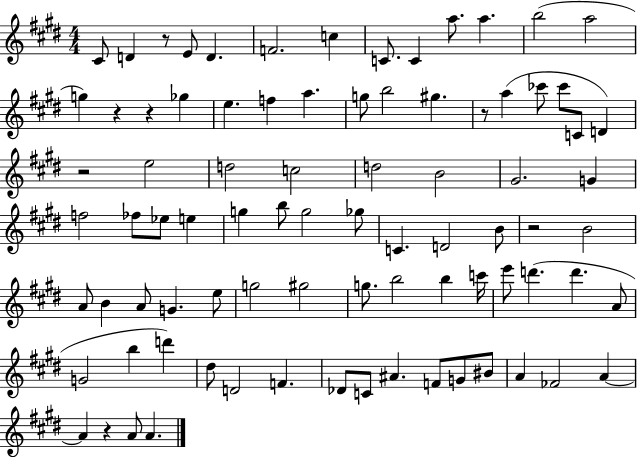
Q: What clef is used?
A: treble